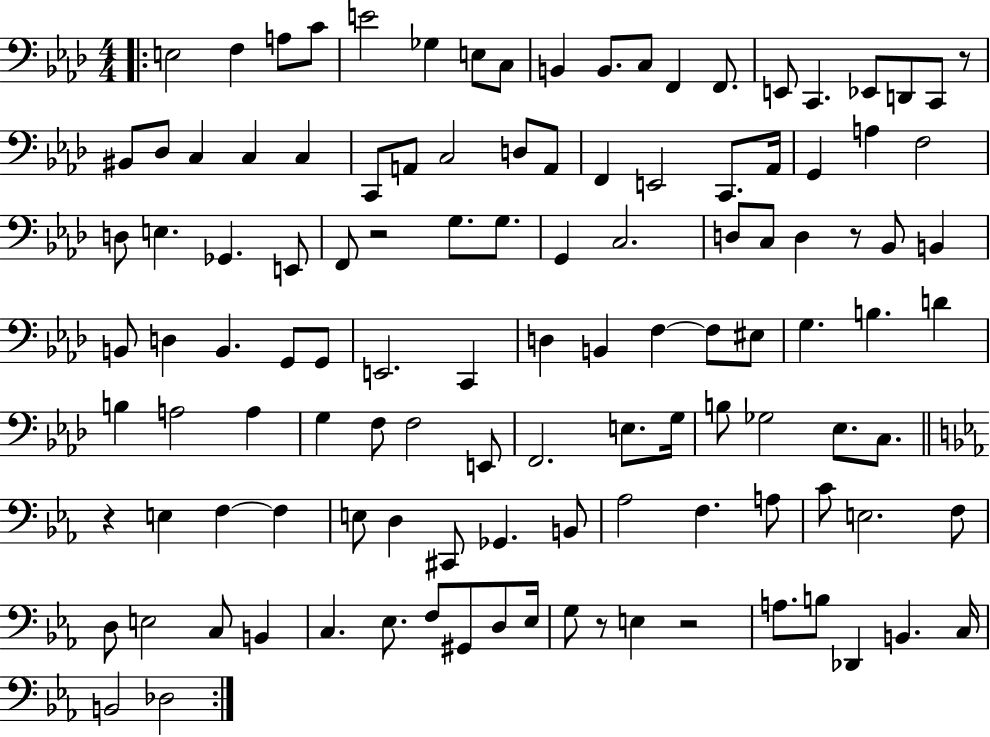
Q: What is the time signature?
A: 4/4